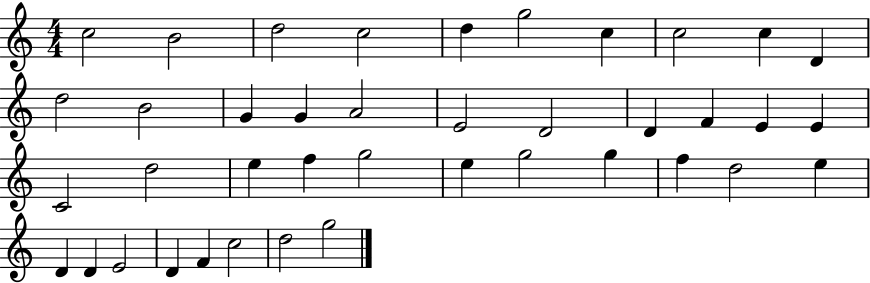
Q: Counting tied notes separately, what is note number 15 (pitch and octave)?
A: A4